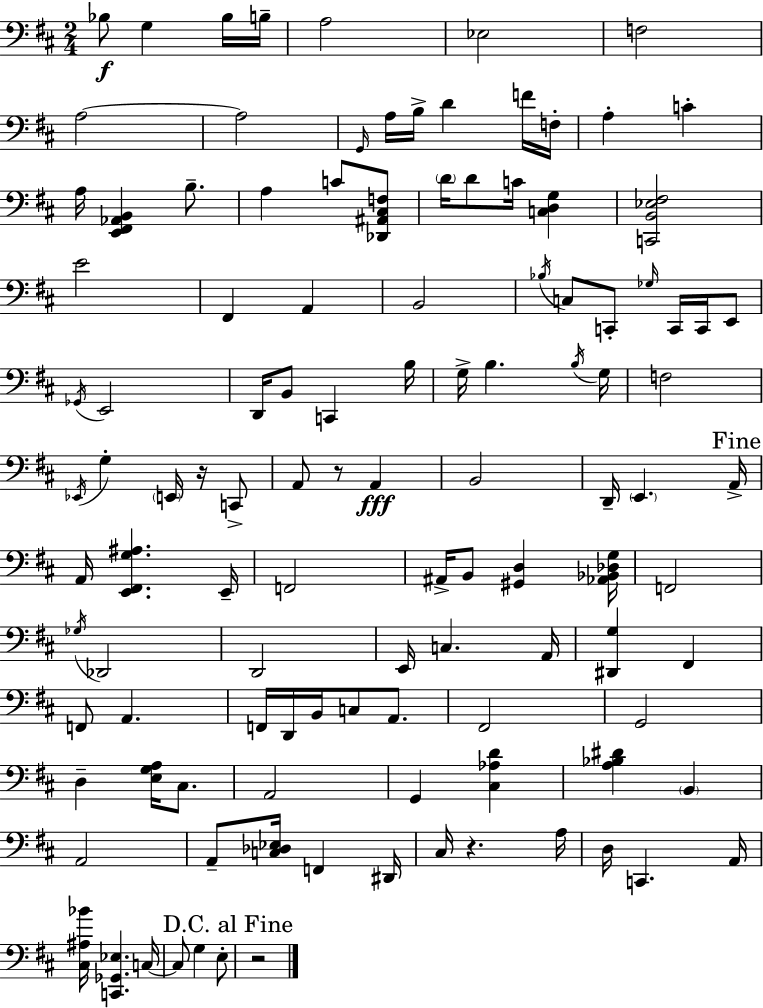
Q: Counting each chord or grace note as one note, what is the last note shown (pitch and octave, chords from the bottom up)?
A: E3